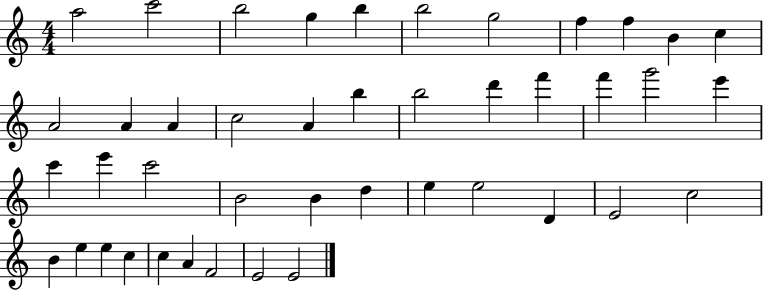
X:1
T:
M:4/4
L:1/8
K:C
a4 c'4 | b4 g2 b2 | b4 g4 | f2 f2 B2 c2 |
A4 A2 A2 | c4 A2 b2 | b4 d'2 f'2 | f'2 g'4 e'2 |
c'2 e'2 c'4 | B4 B2 d2 | e2 e4 D2 | E4 c4 |
B2 e2 e2 c2 | c2 A2 F4 | E4 E4 |]